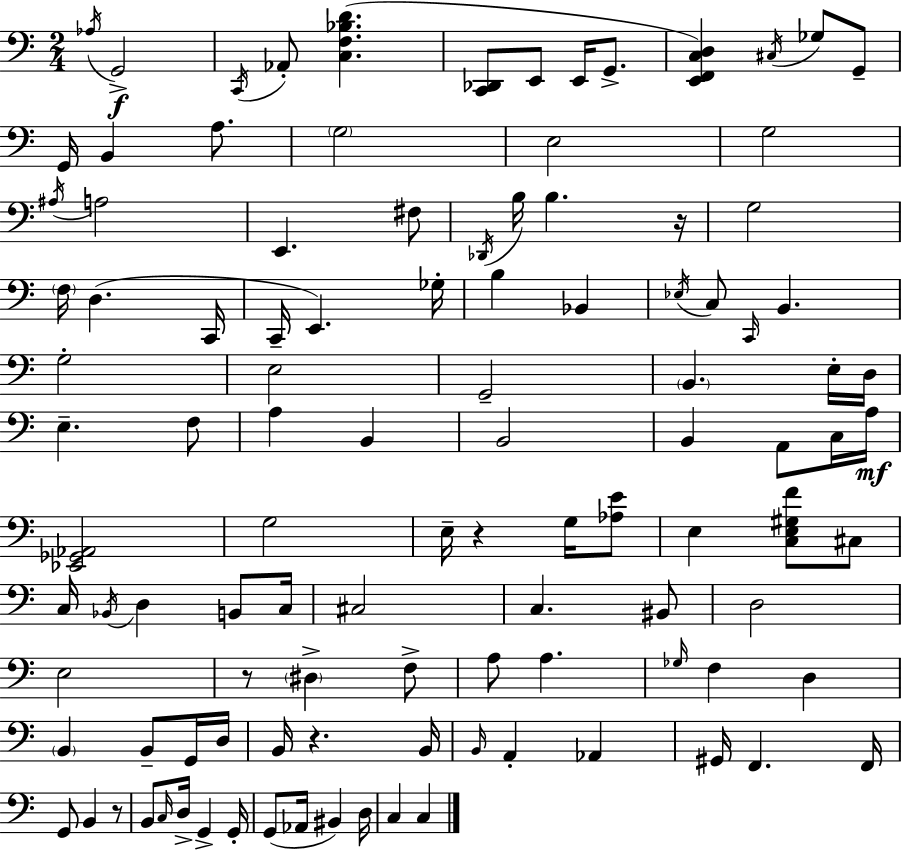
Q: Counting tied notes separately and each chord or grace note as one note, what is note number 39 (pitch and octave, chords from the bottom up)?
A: B2